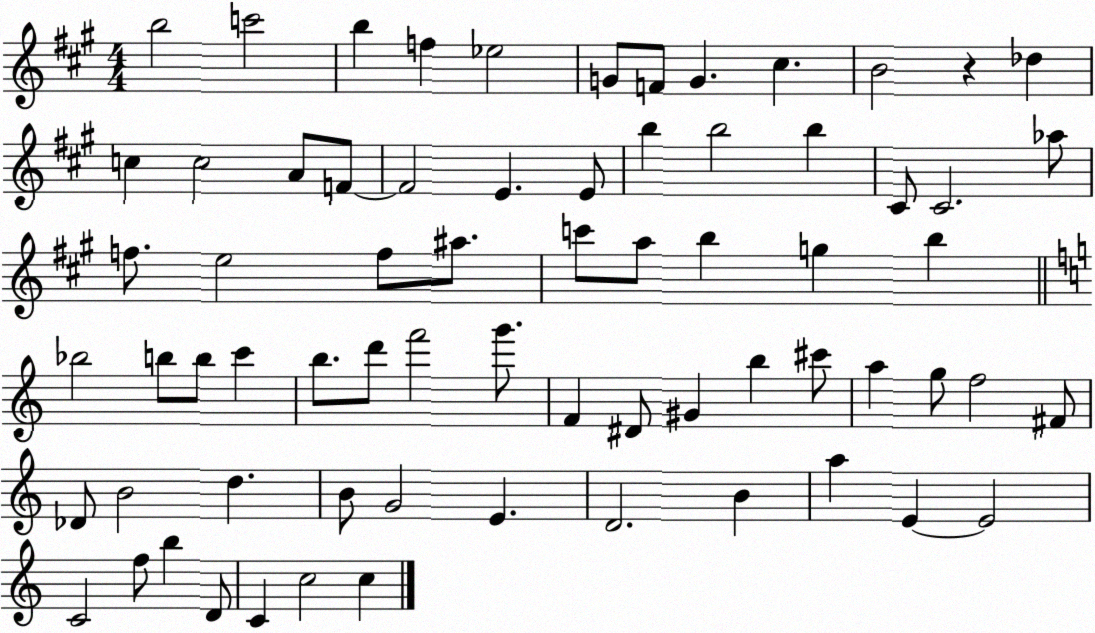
X:1
T:
M:4/4
L:1/8
K:A
b4 =c'4 | b2 =f2 _e4 | =G =F =G3 c3 | B4 z2 _d2 |
=c2 =c4 A =F- | =F4 E3 E | b2 b4 b2 | C C6 _a |
=f3/2 e4 =f ^a3/2 | =c' a b2 =g2 b2 ||
K:C
_b4 =b =b c'2 | b3/2 d' f'4 g'3/2 | F2 ^D ^G2 b2 ^c' | a2 g f4 ^F |
_D B4 =d3 | B G4 E3 | D6 B2 | a2 E2- E4 |
C4 f b2 D | C2 c4 c2 |]